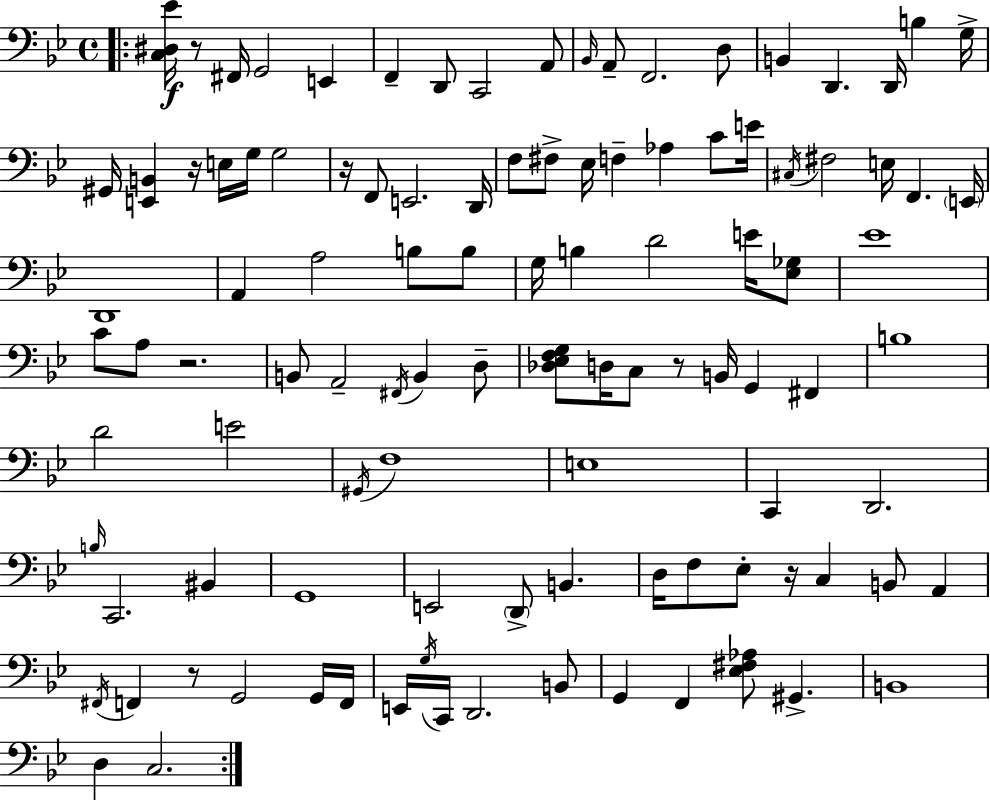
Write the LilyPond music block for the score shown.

{
  \clef bass
  \time 4/4
  \defaultTimeSignature
  \key bes \major
  \repeat volta 2 { \bar ".|:" <c dis ees'>16\f r8 fis,16 g,2 e,4 | f,4-- d,8 c,2 a,8 | \grace { bes,16 } a,8-- f,2. d8 | b,4 d,4. d,16 b4 g16-> | \break gis,16 <e, b,>4 r16 e16 g16 g2 | r16 f,8 e,2. d,16 | f8 fis8-> ees16 f4-- aes4 c'8 e'16 | \acciaccatura { cis16 } fis2 e16 f,4. \parenthesize e,16 | \break d,1 | a,4 a2 b8 b8 | g16 b4 d'2 e'16 <ees ges>8 | ees'1 | \break c'8 a8 r2. | b,8 a,2-- \acciaccatura { fis,16 } b,4 d8-- | <des ees f g>8 d16 c8 r8 b,16 g,4 fis,4 | b1 | \break d'2 e'2 | \acciaccatura { gis,16 } f1 | e1 | c,4 d,2. | \break \grace { b16 } c,2. bis,4 | g,1 | e,2 \parenthesize d,8-> b,4. | d16 f8 ees8-. r16 c4 b,8 a,4 | \break \acciaccatura { fis,16 } f,4 r8 g,2 g,16 f,16 | e,16 \acciaccatura { g16 } c,16 d,2. b,8 | g,4 f,4 <ees fis aes>8 gis,4.-> | b,1 | \break d4 c2. | }
}